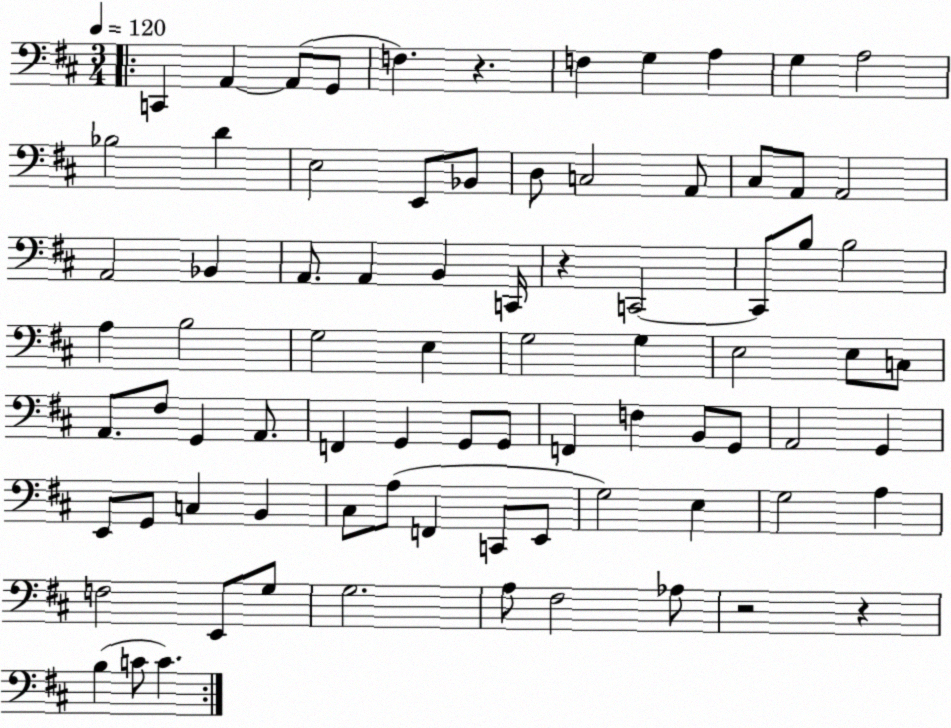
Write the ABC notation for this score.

X:1
T:
M:3/4
L:1/8
Q:1/4=120
K:D clef=bass
|: =C,,2 A,,2- (A,, G,, | =F,3) z3 | =F,2 G,2 A,2 | G,2 A,4 |
_B,4 D2 | E,4 E,, _B,, | D, =C,4 A,, | C, A,, A,,4 |
A,,4 _B,,2 | A,,3/2 A,,2 B,,2 =C,,/2 | z2 =C,,4- | =C,, B, B,4 |
A,2 B,4 | G,4 E,2 | G,4 G,2 | E,4 E, =C, |
A,,3/2 F, G,,2 A,,3/2 | =F,,2 G,,2 G,, G,, | =F,,2 =F,2 B,, G,, | A,,4 G,,2 |
E,, G,, =C,2 B,,2 | C, (A, =F,,2 =C,, E,, | G,4) E,2 | G,4 A,2 |
=F,4 E,, G, | G,6 | A, F,4 _A, | z4 z2 |
(B,2 =C =C3) :|